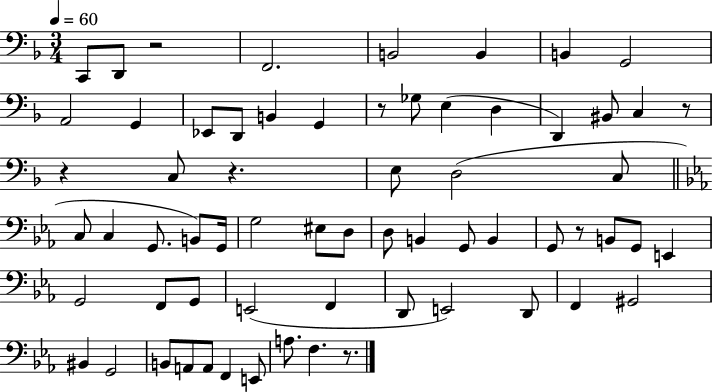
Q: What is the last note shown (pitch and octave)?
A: F3